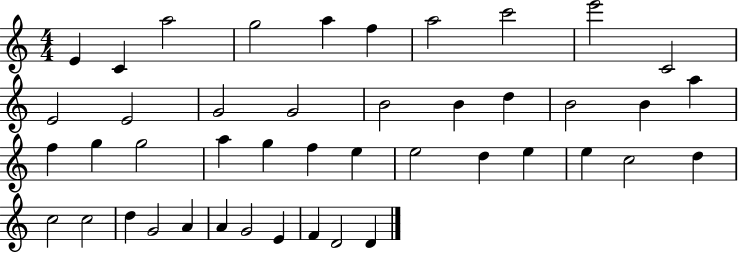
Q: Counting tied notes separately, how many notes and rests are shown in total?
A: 44